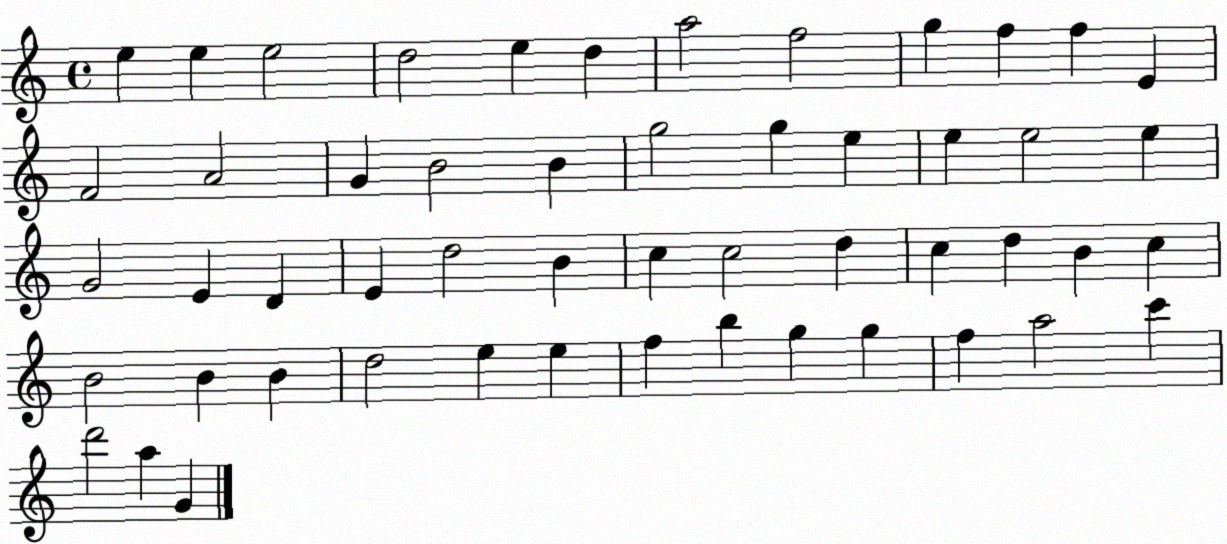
X:1
T:
M:C
L:1/8
K:C
e2 e2 e4 | d4 e2 d2 | a4 f4 | g2 f2 f2 E2 |
F4 A4 | G2 B4 B2 | g4 g2 e2 | e2 e4 e2 |
G4 E2 D2 | E2 d4 B2 | c2 c4 d2 | c2 d2 B2 c2 |
B4 B2 B2 | d4 e2 e2 | f2 b2 g2 g2 | f2 a4 c'2 |
d'4 a2 G2 |]